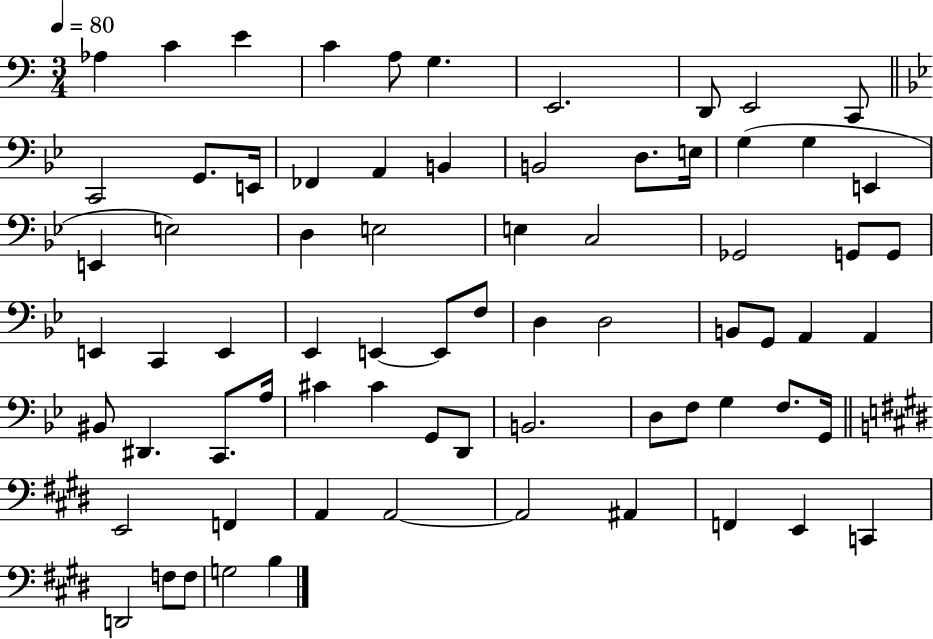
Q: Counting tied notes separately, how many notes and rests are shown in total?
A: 72